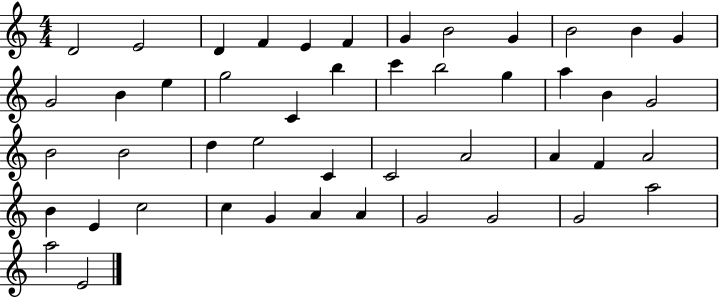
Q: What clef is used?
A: treble